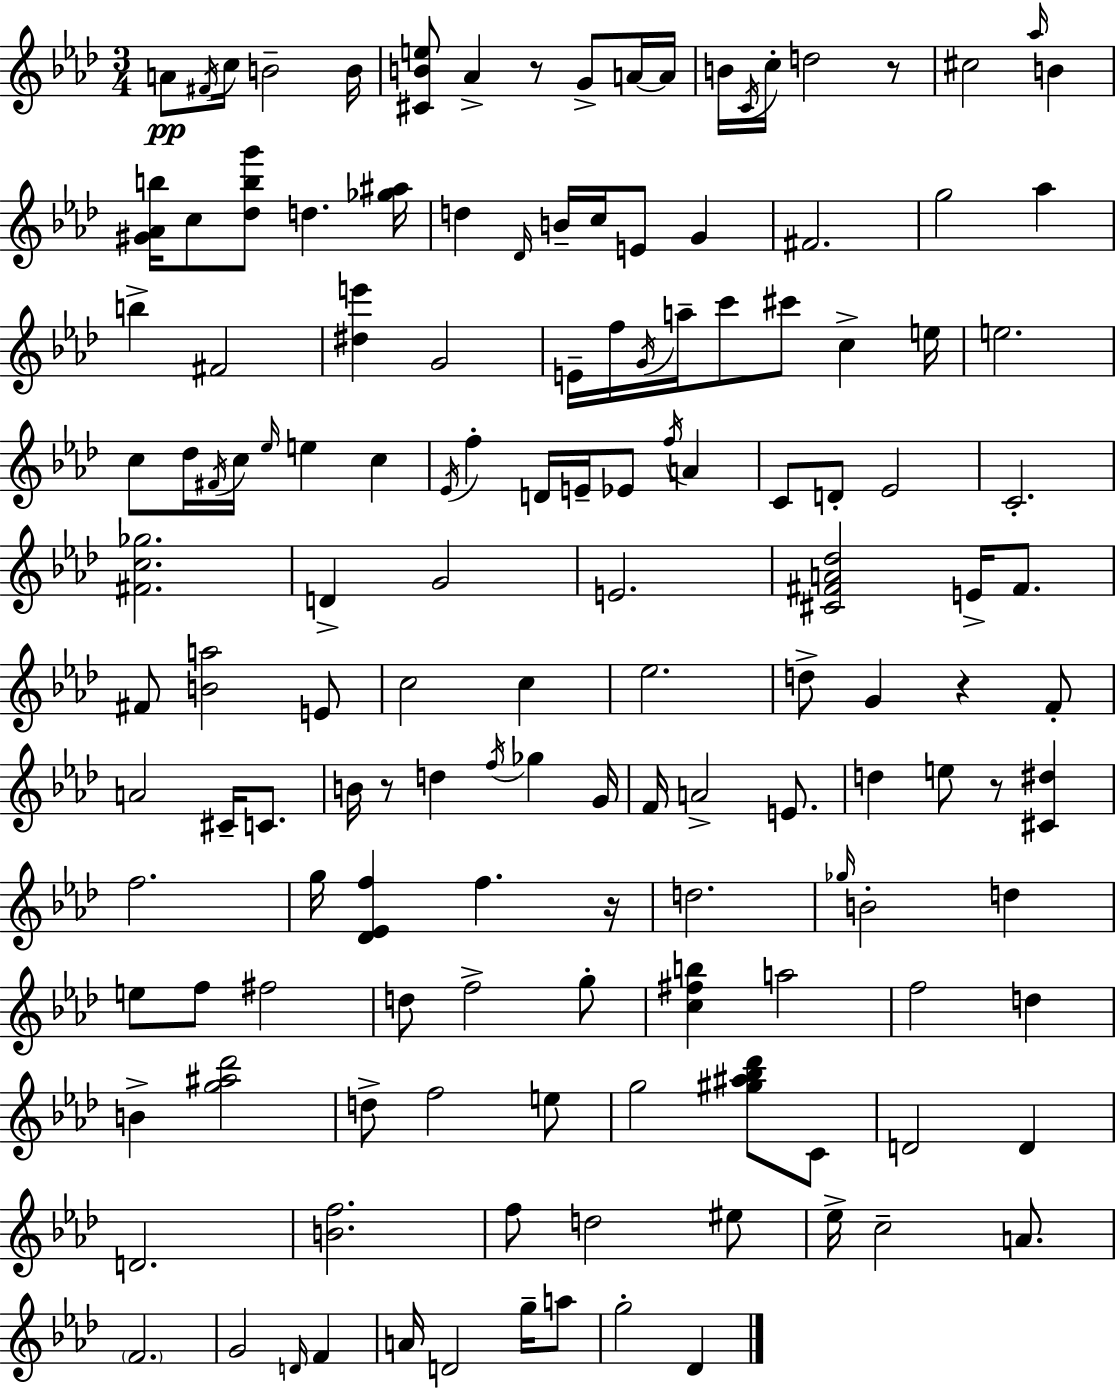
X:1
T:
M:3/4
L:1/8
K:Ab
!pp!=A {/^F/2} c/2 !tenuto!=B4 =B/2 | [^C=B=e] !accent!A2 z !accent!G =A/2- =A/2 | =B/2 {/C/2} .c/2 =d4 z | ^c4 {a/2} =B2 |
[^GA=b]/2 c [d=b=g'] =d3 [_g^a]/2 | =d2 {_D/2} !tenuto!=B/2 c/2 =E G2 | ^F6 | g4 a2 |
!accent!=b2 ^F4 | [^d=e']2 G4 | !tenuto!=E/2 f/2 {/G/2} !tenuto!=a/2 c' ^c' !accent!=c2 =e/2 | =e6 |
c d/2 {/^F/2} c/2 {e/2} =e2 c2 | {/E/2} .f2 =D/2 !tenuto!=E/2 _E {/f/2} =A2 | C .=D E4 | .C6 |
[^Fc_g]6 | !accent!=D2 G4 | =E6 | [^C^F=Ad]4 !accent!=E/2 ^F3/2 |
^F [=B=a]4 =E | c4 c2 | e6 | !accent!=d G2 z2 .F |
=A4 !tenuto!^C/2 =C3/2 | =B/2 z =d2 {/f/2} _g2 =G/2 | F/2 !accent!=A4 =E3/2 | =d2 =e z [^C^d]2 |
f6 | g/2 [DEf]2 f3 z/2 | =d6 | {_g/2} .=B4 =d2 |
=e f ^f4 | =d !accent!f4 .g | [c^f=b]2 =a4 | f4 =d2 |
!accent!=B2 [g^ad']4 | !accent!=d f4 =e | g4 [^g^abd'] C | =D4 =D2 |
=D6 | [=Bf]6 | f =d4 ^e | !accent!e/2 !tenuto!c4 =A3/2 |
F6 | G4 {=D/2} F2 | =A/2 =D4 !tenuto!g/2 =a | .g4 D2 |]